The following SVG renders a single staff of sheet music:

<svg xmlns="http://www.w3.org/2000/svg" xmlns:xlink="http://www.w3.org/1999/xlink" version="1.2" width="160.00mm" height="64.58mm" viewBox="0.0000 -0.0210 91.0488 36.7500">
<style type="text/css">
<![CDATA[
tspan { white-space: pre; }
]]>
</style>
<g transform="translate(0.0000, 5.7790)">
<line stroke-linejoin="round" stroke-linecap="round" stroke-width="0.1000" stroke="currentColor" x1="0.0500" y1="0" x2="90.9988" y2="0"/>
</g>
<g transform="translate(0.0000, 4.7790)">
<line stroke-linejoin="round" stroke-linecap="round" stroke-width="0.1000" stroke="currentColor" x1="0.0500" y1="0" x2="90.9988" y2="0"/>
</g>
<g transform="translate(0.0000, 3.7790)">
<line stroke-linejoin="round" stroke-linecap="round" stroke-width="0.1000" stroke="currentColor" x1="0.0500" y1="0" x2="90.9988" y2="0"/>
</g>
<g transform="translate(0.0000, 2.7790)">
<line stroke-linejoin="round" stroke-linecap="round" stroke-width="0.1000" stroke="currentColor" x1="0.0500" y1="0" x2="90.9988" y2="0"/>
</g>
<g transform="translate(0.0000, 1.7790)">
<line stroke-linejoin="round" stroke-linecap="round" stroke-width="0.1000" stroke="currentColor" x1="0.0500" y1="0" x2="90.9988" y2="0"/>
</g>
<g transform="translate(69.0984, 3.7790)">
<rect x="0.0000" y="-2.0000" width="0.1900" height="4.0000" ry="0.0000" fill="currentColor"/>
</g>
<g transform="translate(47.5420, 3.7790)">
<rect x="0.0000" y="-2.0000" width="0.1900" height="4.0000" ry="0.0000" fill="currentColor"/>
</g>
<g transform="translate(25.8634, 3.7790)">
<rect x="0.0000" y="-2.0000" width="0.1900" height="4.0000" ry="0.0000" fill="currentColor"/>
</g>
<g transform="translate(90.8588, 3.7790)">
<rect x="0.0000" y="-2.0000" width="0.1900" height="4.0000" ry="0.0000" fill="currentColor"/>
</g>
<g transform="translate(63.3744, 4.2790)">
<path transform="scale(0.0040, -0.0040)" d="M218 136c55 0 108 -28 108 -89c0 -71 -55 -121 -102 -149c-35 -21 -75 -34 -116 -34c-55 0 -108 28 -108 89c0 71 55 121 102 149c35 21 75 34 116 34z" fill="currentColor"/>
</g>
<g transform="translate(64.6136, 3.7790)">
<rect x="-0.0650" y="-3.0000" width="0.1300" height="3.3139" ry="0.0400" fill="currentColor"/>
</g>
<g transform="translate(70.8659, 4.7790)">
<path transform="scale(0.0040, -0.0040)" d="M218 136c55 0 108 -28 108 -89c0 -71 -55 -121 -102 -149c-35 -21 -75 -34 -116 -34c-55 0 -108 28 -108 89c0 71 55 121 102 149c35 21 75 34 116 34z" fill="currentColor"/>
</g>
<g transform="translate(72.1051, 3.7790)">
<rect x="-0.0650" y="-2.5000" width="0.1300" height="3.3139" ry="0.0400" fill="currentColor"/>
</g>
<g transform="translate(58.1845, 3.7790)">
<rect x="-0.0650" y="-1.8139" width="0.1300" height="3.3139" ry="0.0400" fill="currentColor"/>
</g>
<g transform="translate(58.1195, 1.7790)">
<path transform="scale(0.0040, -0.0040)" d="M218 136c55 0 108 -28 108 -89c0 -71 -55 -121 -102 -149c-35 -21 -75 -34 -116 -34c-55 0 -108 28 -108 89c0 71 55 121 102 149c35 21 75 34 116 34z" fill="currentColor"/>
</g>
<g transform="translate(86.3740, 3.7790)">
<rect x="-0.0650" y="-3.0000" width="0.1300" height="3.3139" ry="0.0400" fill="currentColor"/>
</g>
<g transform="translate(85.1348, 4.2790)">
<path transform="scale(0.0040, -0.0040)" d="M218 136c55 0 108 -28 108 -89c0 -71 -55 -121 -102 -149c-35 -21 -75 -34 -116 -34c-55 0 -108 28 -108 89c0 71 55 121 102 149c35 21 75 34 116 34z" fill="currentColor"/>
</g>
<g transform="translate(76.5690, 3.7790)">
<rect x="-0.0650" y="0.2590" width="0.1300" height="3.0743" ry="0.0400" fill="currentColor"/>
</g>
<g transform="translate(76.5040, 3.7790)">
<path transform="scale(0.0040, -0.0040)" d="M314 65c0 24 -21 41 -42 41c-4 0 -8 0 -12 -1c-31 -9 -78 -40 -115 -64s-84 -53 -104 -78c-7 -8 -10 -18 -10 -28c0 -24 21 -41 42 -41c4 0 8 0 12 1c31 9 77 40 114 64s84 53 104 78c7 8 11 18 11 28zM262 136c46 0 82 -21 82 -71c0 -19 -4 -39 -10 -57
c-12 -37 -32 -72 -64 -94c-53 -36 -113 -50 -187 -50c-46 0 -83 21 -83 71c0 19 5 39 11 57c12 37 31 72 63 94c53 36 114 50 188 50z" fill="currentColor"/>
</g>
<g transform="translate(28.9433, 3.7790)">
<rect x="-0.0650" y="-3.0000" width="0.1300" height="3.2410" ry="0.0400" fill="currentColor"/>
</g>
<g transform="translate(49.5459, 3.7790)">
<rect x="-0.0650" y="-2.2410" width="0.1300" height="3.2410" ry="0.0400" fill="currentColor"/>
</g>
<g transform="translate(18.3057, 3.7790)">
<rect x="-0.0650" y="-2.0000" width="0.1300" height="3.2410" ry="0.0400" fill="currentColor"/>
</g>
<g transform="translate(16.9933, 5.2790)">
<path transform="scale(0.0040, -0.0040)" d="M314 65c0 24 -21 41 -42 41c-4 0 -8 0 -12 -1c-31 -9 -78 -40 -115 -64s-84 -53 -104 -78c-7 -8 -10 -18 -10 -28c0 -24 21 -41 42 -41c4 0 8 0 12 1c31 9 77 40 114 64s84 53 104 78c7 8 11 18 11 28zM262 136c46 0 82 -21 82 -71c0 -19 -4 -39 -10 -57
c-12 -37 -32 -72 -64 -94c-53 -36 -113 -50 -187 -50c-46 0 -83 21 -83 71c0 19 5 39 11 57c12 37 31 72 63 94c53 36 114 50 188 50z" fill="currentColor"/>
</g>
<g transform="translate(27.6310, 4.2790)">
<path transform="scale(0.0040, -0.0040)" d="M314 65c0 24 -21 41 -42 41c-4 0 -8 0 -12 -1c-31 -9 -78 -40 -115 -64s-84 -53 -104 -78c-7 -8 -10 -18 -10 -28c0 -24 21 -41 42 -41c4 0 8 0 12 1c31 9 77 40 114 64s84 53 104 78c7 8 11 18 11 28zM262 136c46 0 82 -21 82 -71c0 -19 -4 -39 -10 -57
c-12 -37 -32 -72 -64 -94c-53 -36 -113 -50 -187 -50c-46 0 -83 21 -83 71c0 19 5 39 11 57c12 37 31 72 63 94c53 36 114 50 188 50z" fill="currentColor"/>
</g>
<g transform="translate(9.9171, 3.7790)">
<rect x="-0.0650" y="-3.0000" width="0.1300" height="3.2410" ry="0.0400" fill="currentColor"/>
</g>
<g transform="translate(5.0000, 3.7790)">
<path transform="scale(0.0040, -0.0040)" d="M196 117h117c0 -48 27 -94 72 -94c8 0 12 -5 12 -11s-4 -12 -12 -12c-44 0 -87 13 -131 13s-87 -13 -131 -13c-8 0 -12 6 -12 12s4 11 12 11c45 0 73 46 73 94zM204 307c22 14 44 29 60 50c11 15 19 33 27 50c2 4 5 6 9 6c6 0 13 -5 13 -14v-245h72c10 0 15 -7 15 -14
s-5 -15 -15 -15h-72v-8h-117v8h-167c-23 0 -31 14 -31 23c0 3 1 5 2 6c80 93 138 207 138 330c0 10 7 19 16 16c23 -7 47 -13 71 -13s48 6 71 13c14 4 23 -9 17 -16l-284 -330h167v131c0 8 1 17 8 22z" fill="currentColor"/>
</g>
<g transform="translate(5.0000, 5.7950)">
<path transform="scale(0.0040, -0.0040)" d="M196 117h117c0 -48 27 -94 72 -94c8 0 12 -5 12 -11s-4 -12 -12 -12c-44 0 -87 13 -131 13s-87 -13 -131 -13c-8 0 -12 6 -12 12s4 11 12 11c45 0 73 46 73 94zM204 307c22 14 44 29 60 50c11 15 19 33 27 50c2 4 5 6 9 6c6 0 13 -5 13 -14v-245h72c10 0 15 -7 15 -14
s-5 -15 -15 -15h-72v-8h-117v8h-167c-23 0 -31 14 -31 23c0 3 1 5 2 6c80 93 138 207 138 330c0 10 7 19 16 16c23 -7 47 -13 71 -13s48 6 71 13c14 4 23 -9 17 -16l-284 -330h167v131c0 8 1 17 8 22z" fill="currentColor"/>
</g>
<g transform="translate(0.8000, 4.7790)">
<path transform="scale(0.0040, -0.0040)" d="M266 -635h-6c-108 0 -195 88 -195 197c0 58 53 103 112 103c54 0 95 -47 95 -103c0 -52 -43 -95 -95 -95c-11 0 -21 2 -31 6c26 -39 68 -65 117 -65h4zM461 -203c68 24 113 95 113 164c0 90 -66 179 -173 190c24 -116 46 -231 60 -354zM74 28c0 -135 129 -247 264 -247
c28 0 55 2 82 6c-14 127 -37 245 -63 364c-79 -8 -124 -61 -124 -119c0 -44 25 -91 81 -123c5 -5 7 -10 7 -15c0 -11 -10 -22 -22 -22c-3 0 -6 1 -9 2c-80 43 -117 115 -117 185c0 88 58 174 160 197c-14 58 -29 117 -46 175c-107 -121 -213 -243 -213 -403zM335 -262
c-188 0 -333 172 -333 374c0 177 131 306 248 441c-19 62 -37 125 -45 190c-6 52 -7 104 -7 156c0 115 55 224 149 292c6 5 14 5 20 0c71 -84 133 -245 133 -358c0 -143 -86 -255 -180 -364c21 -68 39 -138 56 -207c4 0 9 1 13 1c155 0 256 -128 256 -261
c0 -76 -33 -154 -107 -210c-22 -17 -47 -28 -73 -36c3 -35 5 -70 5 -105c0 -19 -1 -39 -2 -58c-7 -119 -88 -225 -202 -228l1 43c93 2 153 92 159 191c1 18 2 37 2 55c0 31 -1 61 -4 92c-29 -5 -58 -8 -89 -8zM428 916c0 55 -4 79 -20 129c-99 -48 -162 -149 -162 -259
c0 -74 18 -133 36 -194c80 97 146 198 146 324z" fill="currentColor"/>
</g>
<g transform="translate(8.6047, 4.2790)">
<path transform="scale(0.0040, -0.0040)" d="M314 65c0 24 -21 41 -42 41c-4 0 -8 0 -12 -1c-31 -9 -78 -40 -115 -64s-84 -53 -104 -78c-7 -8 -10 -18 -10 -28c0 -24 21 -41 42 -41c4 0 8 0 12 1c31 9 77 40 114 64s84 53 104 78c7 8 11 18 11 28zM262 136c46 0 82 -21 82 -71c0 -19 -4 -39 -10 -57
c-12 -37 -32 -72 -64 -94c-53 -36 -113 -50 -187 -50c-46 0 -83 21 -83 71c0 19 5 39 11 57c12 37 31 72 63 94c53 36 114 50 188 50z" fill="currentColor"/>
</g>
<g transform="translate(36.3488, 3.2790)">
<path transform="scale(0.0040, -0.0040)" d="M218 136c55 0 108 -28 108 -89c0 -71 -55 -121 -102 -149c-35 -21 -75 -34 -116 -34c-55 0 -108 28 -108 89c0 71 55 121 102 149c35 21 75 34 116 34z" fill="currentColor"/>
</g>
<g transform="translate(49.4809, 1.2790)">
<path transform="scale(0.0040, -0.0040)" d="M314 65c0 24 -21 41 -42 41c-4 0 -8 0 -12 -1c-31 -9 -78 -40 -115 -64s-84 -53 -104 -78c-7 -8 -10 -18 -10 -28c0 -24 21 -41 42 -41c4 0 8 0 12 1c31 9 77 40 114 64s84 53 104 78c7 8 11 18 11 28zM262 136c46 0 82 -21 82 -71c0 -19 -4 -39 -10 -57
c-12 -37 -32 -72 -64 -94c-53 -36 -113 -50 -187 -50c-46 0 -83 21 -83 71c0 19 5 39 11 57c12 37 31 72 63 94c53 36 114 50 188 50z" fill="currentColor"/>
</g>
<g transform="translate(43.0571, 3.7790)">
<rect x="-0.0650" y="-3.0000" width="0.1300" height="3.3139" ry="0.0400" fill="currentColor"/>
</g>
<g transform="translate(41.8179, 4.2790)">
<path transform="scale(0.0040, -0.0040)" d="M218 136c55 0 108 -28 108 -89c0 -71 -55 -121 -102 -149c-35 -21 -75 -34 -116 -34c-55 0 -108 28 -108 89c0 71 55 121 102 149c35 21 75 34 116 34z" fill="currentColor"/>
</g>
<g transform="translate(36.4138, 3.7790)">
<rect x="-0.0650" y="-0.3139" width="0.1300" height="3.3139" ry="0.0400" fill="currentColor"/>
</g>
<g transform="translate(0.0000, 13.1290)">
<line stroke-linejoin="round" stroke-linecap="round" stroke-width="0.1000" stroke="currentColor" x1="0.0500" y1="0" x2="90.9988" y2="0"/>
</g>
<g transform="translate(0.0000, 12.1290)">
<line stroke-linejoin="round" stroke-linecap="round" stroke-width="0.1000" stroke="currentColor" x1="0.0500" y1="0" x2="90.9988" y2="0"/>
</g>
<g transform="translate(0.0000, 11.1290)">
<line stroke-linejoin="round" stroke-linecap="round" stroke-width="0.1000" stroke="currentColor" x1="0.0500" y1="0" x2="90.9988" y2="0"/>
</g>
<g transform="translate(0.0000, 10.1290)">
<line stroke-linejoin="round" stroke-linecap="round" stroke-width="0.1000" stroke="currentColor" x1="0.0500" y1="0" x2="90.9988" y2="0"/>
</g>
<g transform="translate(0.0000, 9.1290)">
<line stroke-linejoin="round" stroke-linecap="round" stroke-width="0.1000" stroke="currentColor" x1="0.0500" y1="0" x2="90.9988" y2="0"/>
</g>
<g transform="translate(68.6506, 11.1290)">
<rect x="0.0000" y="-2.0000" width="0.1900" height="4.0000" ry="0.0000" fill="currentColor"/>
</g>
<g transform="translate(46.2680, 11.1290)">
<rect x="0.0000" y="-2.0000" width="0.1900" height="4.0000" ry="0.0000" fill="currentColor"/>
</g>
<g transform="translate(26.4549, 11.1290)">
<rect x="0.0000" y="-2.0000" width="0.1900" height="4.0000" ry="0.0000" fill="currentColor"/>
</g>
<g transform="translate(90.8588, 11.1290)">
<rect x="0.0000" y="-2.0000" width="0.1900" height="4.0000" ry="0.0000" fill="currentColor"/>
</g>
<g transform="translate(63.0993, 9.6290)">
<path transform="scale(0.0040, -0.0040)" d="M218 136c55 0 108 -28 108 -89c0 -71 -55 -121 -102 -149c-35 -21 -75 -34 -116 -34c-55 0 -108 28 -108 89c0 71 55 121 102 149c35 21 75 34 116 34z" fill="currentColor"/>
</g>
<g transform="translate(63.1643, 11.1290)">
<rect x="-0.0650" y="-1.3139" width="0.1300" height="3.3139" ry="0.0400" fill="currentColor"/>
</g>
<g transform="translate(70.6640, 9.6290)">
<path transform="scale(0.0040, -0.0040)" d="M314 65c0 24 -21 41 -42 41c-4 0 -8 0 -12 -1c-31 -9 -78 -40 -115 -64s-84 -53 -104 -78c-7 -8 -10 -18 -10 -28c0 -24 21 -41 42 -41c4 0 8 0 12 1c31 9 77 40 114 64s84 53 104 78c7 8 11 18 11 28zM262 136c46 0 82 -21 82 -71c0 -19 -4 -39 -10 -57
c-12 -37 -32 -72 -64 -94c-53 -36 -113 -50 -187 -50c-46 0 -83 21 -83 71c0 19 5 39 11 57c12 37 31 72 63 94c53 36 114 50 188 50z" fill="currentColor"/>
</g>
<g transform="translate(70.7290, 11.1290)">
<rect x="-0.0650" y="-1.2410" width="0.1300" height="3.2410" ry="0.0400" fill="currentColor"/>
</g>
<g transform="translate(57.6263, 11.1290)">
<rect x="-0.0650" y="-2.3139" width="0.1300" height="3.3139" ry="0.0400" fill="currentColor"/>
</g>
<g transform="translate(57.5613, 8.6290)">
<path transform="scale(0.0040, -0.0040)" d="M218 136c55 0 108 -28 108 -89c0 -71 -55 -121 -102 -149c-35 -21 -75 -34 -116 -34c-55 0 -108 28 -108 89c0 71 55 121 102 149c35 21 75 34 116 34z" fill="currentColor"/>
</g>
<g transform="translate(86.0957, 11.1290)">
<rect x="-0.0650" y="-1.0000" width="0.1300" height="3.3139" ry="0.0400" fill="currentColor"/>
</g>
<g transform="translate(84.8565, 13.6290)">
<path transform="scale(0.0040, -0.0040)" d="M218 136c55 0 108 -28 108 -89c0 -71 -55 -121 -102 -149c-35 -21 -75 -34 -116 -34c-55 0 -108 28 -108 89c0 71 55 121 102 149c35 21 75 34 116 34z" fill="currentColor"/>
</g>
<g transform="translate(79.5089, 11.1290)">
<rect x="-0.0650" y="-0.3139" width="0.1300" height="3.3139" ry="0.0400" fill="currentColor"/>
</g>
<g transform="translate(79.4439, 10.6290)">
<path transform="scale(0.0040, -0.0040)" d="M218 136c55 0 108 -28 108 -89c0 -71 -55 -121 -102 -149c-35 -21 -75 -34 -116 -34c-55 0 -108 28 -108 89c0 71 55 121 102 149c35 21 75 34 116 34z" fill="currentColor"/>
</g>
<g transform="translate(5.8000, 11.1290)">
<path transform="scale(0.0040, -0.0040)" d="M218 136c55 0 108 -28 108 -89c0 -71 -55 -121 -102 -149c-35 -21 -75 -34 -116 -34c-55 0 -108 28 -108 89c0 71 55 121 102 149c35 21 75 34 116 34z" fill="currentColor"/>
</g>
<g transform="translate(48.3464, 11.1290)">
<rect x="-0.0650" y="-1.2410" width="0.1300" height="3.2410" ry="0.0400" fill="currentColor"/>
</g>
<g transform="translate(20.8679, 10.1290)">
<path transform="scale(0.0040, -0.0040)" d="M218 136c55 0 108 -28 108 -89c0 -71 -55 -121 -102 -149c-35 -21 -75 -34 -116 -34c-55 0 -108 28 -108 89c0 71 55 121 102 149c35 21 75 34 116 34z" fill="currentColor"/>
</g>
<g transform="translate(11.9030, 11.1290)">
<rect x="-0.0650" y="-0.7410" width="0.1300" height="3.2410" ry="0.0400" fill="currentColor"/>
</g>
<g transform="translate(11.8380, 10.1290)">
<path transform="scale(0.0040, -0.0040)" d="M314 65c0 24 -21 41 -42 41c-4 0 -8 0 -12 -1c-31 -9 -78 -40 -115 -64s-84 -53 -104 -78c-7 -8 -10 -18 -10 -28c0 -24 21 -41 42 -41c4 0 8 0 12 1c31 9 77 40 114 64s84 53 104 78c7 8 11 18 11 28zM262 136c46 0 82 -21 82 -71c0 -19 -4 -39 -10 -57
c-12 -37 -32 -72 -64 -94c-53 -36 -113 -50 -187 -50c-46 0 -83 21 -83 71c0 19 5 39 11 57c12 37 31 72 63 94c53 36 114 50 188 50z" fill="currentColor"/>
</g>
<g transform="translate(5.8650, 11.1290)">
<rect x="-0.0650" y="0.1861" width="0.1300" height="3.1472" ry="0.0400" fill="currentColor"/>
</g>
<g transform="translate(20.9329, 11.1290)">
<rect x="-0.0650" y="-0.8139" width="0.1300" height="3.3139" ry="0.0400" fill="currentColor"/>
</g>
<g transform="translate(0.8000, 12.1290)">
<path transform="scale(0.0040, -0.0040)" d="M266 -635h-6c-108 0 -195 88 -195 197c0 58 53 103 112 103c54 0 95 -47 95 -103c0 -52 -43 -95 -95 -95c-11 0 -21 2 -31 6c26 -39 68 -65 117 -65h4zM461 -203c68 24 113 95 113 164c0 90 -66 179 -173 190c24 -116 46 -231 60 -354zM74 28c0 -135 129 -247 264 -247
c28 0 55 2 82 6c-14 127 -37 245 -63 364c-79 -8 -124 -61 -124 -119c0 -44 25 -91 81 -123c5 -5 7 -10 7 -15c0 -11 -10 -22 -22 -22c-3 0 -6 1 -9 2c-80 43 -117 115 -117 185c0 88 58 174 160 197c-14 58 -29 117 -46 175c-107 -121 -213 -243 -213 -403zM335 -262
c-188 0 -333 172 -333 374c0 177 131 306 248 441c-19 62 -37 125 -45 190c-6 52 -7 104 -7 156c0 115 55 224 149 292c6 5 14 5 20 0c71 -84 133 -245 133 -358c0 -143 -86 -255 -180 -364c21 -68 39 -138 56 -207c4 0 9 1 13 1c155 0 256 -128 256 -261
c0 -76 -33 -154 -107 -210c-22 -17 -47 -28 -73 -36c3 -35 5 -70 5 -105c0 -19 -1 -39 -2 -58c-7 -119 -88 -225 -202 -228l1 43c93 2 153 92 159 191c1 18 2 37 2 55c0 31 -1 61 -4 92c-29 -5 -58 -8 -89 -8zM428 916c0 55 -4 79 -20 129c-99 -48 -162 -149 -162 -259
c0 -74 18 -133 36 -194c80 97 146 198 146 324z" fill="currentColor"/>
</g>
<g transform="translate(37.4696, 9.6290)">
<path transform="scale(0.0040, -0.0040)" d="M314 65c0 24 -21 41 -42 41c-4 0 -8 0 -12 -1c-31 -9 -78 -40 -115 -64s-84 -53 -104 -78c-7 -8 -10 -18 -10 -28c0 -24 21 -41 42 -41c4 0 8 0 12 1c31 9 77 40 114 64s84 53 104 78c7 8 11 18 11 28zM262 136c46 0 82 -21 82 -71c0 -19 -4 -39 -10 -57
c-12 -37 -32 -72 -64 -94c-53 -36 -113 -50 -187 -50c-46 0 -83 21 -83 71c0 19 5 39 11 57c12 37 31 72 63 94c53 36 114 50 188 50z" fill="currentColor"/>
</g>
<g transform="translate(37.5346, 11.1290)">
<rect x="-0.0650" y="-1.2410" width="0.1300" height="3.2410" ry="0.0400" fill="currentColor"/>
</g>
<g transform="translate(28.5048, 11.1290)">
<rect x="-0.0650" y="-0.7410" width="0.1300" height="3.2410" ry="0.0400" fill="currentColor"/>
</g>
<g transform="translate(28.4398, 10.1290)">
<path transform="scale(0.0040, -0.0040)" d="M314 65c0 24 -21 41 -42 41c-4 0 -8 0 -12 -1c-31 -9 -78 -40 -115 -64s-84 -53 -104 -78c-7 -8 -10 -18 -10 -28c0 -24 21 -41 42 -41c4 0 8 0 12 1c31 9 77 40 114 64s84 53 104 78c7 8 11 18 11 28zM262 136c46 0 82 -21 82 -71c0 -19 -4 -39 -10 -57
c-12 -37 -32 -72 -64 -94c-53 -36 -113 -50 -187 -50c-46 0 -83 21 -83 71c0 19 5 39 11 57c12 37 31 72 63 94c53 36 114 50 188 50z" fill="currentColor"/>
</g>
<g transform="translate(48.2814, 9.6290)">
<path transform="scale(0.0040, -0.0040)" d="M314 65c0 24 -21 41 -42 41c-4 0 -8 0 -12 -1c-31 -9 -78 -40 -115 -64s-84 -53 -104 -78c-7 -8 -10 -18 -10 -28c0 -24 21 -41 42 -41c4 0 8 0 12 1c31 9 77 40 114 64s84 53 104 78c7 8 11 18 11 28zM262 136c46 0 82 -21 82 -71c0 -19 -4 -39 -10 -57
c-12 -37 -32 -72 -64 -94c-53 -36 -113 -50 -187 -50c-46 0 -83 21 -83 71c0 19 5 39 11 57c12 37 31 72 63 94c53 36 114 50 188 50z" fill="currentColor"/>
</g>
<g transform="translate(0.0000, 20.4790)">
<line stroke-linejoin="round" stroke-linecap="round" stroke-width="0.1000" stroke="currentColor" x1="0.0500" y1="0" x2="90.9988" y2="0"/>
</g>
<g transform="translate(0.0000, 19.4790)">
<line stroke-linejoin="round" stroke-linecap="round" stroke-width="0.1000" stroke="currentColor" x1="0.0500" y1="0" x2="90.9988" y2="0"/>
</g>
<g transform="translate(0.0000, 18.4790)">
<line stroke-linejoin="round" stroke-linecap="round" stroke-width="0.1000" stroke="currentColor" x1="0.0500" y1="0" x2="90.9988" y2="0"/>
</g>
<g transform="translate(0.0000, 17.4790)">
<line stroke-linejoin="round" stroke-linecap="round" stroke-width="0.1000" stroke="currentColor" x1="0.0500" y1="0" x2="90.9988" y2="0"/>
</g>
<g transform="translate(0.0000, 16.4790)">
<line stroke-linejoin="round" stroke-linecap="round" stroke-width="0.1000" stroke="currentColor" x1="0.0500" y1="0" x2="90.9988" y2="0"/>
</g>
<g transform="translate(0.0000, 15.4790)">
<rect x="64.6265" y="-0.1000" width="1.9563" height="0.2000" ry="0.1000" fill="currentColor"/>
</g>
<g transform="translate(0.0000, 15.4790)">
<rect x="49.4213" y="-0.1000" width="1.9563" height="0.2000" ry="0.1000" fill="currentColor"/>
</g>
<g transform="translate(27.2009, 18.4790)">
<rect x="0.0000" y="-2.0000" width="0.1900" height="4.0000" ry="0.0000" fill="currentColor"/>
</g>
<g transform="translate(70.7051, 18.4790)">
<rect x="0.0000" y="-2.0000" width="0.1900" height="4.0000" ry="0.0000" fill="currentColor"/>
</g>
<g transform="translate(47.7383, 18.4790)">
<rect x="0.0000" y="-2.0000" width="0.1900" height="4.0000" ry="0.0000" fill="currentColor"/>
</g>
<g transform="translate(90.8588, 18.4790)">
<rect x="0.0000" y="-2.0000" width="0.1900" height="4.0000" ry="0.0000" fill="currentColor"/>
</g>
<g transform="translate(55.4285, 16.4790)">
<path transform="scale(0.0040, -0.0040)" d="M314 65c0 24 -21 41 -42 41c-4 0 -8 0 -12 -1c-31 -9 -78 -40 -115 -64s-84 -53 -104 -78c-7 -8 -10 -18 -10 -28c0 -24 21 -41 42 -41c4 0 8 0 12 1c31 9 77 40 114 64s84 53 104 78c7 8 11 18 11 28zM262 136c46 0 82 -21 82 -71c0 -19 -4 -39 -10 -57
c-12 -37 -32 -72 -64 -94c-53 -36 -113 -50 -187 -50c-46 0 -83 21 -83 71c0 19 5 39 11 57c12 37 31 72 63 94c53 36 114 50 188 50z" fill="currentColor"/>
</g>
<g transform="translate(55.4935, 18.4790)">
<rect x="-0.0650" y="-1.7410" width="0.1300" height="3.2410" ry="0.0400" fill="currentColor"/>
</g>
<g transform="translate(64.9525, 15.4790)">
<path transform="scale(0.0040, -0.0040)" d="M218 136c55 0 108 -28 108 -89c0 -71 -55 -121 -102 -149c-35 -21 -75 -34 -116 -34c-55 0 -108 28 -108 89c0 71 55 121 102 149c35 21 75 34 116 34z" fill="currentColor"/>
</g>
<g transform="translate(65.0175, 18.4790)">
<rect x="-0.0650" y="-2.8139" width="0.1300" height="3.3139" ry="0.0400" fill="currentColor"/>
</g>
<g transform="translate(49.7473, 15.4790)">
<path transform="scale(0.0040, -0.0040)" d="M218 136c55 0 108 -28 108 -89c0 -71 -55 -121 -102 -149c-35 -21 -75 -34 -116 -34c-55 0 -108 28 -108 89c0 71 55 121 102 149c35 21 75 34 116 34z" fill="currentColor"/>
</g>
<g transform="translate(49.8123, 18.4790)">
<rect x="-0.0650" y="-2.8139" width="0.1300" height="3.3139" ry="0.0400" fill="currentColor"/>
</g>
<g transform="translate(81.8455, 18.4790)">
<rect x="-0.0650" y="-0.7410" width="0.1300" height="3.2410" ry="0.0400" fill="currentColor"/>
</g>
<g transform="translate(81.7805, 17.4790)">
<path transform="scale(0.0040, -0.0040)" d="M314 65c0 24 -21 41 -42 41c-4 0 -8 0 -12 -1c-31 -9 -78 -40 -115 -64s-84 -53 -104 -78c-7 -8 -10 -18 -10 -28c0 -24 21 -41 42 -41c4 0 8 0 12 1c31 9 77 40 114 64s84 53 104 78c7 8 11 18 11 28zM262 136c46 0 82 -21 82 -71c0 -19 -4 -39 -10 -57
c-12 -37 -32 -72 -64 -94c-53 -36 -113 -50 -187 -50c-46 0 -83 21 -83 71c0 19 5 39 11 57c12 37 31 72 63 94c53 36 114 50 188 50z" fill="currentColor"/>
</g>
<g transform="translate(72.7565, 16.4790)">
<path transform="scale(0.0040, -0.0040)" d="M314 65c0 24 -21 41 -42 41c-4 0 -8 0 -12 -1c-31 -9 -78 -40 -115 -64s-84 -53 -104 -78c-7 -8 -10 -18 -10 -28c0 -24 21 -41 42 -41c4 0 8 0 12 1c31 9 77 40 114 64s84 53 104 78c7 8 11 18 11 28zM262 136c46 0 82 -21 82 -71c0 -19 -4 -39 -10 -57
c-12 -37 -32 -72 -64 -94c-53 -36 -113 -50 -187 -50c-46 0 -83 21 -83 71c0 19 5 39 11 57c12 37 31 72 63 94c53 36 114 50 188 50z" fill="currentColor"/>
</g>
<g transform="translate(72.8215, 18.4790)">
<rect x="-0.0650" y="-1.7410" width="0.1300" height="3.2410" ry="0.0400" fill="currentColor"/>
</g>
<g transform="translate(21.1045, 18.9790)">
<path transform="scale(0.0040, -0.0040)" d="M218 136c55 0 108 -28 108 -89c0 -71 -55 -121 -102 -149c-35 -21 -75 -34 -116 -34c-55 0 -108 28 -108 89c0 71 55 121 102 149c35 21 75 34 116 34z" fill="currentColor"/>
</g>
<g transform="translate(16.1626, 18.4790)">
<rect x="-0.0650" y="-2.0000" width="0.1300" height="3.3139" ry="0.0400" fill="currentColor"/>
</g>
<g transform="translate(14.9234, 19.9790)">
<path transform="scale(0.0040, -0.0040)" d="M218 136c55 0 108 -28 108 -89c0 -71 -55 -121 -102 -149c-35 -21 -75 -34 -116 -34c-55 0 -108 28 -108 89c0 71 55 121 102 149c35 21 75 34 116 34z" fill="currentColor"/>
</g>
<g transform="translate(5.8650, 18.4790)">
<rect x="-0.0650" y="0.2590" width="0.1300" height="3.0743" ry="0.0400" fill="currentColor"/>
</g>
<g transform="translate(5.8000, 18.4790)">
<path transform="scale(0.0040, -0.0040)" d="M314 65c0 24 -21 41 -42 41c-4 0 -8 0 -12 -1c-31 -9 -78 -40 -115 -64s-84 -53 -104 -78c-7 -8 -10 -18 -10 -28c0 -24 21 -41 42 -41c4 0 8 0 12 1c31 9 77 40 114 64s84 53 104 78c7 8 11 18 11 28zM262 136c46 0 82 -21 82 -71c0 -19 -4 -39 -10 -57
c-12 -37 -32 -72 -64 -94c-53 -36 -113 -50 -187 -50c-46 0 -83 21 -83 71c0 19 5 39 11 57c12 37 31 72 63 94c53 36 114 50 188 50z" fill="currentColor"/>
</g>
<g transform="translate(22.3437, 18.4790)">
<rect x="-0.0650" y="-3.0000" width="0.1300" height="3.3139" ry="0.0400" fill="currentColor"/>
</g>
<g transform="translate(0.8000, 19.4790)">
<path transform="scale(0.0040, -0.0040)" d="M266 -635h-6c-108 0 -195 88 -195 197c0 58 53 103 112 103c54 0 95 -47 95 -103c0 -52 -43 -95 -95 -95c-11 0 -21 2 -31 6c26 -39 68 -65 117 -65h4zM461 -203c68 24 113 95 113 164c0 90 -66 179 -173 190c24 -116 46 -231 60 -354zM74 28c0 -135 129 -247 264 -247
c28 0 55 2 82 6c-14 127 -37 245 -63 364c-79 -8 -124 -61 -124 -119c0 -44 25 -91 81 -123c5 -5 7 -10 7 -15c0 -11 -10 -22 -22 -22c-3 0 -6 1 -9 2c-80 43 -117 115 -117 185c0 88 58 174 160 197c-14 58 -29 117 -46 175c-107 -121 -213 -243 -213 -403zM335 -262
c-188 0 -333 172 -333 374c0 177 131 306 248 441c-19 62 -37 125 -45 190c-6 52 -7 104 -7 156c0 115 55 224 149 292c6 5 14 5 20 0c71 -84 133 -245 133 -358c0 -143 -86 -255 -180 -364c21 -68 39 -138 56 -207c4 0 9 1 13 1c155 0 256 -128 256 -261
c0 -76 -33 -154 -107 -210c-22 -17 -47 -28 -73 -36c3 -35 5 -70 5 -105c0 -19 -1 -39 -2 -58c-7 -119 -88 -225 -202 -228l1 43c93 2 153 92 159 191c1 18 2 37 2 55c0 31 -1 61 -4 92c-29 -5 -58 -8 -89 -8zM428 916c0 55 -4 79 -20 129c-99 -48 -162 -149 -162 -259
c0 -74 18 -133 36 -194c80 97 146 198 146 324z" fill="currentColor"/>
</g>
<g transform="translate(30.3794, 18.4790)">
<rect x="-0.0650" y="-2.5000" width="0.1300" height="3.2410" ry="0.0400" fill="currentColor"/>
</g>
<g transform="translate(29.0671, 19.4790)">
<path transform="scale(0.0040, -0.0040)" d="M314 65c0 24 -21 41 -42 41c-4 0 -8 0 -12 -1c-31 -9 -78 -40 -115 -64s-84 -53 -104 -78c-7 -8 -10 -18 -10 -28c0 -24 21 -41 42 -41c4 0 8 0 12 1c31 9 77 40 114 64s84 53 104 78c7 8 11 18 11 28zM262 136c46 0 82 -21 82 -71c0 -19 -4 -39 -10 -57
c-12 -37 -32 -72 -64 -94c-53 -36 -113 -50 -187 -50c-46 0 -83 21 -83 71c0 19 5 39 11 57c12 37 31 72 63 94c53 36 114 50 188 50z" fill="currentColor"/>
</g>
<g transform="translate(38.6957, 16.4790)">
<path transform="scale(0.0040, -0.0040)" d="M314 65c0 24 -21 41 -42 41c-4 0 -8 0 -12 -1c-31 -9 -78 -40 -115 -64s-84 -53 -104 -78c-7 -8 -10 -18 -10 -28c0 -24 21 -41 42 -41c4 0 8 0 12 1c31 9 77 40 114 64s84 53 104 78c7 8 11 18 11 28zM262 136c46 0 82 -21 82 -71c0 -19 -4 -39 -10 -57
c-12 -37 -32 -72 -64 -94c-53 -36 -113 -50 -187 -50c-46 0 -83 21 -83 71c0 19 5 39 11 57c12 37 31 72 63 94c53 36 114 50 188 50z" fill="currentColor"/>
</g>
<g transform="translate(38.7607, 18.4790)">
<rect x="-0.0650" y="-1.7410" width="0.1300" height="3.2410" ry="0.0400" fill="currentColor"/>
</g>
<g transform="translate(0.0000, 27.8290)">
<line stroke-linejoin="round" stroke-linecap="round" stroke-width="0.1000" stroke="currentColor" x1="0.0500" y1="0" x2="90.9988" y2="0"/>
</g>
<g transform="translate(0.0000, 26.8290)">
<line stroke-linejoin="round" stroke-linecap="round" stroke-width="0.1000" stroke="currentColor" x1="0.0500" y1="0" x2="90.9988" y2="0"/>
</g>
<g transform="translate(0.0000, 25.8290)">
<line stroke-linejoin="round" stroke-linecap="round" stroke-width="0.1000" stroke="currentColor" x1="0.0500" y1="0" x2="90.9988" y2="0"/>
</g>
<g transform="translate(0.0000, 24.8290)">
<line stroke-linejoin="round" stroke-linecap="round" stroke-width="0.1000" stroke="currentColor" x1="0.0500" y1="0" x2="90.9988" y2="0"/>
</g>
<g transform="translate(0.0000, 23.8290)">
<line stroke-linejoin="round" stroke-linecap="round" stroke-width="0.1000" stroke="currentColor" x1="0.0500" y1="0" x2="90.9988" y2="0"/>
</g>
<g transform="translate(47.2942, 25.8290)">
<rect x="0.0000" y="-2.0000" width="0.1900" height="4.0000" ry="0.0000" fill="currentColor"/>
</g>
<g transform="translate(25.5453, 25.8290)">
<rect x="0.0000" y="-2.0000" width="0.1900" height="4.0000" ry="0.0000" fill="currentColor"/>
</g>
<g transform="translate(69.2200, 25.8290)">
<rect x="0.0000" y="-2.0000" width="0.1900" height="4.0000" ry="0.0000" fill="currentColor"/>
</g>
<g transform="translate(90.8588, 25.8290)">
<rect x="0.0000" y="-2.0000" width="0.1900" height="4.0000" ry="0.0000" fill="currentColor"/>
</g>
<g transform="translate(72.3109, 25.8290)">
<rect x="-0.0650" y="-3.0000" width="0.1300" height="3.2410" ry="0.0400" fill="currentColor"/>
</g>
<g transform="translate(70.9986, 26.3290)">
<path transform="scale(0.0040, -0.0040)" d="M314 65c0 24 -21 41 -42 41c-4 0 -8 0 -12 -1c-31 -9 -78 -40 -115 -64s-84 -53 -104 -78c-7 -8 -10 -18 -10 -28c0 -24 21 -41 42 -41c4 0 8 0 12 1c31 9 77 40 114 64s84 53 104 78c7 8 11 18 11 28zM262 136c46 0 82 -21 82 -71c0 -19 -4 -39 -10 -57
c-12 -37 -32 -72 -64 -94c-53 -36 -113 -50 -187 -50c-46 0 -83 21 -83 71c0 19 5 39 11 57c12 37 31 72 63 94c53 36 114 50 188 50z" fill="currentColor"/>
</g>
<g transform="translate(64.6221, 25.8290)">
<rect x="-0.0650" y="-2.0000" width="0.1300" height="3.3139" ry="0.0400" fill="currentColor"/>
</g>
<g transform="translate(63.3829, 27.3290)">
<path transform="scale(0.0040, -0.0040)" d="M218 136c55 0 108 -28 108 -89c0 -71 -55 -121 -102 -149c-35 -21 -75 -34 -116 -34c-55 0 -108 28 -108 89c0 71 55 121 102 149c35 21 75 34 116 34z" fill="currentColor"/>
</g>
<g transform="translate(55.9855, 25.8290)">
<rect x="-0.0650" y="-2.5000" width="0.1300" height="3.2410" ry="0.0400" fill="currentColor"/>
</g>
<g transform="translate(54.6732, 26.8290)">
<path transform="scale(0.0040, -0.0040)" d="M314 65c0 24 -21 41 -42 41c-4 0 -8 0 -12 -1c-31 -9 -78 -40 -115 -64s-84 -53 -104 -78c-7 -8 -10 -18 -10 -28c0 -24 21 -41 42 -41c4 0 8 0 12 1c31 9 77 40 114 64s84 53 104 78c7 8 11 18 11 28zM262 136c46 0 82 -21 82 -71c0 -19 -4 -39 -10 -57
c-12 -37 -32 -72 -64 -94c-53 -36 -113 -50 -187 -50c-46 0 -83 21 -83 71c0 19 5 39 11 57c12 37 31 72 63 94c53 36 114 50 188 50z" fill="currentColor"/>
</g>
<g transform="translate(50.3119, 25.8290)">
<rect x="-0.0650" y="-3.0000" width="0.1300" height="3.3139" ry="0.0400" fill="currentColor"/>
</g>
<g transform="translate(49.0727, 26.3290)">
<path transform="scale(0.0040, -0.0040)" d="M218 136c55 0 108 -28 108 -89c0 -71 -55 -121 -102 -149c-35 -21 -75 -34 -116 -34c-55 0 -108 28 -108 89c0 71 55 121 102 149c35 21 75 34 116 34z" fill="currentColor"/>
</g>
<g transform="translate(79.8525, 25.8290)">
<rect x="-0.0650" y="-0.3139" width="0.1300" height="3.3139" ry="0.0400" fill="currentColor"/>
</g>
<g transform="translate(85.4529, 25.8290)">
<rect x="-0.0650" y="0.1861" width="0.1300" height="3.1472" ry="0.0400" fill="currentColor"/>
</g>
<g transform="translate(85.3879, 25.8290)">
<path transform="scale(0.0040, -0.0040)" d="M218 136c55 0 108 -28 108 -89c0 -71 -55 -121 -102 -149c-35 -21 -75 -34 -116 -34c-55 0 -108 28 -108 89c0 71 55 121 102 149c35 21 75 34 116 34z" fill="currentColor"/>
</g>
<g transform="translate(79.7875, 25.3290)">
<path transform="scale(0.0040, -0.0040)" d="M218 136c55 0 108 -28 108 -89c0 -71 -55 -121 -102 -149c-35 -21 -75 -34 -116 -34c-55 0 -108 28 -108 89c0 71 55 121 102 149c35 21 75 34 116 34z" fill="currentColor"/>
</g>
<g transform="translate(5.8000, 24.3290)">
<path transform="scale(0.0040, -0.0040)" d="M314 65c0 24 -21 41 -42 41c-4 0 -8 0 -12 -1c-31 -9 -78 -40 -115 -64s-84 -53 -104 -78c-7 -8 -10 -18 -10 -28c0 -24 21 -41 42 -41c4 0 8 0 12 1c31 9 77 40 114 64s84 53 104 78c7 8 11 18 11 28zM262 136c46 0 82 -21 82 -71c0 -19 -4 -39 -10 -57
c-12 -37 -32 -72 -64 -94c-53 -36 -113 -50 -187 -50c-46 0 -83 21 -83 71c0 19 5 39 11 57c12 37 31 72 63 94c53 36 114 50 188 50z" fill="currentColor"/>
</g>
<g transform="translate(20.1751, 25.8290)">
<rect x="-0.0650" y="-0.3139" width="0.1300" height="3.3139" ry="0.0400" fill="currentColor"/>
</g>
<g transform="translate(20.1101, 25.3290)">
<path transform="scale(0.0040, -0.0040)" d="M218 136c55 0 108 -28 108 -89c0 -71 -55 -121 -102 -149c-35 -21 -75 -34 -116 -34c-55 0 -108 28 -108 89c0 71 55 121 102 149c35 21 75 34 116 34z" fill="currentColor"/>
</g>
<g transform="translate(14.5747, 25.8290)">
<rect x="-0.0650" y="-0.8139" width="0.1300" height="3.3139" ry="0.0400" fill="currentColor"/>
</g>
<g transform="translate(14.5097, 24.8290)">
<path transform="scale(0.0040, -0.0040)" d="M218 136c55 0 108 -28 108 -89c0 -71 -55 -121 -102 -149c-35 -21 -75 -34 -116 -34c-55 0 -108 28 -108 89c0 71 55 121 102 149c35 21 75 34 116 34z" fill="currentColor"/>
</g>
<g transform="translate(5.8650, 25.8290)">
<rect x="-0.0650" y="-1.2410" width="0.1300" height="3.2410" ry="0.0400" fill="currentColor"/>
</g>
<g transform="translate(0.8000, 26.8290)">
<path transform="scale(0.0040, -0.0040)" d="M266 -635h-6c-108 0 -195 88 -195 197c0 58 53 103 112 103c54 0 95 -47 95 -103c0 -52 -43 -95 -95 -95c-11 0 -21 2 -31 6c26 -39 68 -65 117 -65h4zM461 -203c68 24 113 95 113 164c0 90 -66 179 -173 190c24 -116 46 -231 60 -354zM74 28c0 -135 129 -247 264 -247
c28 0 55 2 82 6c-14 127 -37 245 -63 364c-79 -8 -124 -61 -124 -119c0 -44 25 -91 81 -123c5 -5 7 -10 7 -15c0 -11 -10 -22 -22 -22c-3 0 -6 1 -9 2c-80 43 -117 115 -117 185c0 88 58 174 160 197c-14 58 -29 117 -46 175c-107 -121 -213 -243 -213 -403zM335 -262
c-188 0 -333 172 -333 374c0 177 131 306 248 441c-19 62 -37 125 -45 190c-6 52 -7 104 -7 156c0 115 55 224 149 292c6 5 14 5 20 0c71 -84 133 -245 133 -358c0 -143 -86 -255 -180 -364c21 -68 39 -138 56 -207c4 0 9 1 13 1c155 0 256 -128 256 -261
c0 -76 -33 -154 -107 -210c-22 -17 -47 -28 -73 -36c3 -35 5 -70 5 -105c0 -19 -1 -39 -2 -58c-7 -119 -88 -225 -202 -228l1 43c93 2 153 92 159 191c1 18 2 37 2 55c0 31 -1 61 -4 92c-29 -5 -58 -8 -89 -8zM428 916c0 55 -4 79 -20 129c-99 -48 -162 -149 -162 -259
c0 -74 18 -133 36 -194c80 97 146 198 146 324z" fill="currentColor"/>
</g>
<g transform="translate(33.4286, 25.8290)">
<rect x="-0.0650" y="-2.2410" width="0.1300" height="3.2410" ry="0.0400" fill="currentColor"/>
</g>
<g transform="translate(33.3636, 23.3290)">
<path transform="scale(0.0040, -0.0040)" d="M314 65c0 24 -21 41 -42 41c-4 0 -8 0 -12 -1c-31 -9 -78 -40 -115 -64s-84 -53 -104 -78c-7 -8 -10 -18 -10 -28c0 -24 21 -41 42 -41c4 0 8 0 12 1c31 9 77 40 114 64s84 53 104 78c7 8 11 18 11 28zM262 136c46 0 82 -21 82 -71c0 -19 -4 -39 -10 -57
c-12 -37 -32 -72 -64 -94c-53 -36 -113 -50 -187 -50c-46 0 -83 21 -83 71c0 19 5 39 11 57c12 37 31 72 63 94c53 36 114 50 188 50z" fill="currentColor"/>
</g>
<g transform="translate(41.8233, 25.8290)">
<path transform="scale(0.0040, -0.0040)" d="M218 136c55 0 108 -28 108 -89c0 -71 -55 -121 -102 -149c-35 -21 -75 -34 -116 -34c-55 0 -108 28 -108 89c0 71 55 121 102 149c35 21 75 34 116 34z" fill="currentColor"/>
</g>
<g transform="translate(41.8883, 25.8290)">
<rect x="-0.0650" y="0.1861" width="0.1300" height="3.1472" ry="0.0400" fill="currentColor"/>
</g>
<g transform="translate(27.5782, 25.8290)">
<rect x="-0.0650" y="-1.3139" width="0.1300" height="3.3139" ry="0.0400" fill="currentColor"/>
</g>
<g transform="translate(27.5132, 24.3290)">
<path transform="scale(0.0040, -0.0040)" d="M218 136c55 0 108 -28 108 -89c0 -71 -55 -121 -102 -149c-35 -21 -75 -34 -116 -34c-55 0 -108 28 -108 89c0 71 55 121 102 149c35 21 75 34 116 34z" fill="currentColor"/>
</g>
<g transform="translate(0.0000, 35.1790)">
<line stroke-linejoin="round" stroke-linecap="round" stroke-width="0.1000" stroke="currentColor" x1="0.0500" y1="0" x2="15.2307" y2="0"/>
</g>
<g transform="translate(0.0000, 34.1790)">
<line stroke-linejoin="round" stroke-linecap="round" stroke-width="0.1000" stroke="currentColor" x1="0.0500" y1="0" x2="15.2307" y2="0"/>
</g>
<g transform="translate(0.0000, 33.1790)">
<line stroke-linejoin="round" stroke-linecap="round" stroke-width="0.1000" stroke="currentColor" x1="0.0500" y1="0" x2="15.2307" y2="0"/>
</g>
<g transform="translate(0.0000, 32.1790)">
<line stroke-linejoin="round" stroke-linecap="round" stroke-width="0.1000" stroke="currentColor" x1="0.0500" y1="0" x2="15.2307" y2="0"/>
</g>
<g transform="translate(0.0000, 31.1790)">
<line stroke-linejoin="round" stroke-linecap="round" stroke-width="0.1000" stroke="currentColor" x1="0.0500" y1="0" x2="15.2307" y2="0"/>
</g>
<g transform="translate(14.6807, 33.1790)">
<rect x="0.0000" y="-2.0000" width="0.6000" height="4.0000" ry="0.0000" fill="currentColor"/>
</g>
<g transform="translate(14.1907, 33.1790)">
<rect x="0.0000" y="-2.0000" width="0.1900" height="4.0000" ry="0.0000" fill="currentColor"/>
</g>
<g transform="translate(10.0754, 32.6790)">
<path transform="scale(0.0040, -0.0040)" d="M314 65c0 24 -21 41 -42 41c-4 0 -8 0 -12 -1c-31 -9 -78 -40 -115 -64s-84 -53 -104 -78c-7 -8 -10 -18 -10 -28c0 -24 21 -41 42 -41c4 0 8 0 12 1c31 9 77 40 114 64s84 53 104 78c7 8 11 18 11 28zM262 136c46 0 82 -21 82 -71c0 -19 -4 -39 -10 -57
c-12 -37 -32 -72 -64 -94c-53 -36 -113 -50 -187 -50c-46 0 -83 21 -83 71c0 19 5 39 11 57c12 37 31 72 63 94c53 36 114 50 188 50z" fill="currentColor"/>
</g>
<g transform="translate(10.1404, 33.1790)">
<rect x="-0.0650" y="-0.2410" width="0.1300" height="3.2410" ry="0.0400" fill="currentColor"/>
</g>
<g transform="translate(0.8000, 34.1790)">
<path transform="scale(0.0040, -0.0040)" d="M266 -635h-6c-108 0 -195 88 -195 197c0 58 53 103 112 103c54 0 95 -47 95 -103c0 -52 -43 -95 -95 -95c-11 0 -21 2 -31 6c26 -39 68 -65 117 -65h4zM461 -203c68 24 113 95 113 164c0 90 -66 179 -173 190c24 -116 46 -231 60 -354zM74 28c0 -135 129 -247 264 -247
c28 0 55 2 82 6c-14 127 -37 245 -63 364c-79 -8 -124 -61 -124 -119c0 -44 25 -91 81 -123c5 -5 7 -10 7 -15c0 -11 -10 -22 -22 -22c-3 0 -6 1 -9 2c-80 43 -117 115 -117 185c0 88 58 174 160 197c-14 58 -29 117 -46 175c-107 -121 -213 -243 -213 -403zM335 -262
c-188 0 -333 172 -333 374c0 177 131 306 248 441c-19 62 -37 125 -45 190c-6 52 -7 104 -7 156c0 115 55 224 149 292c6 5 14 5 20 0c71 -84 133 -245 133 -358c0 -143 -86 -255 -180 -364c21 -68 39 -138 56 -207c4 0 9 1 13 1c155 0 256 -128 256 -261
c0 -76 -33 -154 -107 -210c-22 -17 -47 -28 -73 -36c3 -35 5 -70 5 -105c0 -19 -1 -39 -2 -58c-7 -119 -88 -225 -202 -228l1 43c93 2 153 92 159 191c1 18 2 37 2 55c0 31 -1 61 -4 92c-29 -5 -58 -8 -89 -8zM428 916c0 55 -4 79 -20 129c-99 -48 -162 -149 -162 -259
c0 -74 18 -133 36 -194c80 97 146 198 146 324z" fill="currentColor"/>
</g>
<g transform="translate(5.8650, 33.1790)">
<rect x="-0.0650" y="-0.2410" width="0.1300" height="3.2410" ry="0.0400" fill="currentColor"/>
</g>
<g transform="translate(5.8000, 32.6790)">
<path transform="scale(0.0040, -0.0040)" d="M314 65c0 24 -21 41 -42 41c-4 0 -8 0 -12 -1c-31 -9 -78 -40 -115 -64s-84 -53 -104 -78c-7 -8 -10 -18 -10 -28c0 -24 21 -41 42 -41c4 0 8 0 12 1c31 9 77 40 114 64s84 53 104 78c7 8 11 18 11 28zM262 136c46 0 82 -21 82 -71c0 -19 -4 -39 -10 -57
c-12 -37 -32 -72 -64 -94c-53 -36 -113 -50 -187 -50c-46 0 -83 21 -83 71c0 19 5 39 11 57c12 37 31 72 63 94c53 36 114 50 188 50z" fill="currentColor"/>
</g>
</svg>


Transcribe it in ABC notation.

X:1
T:
M:4/4
L:1/8
K:C
A4 F4 | A4 c2 A2 | g4 f2 A2 | G2 B4 A2 |
B2 d4 d2 | d4 e4 | e4 g2 e2 | e4 c2 D2 |
B4 F2 A2 | G4 f4 | a2 f4 a2 | f4 d4 |
e4 d2 c2 | e2 g4 B2 | A2 G4 F2 | A4 c2 B2 |
c4 c4 |]